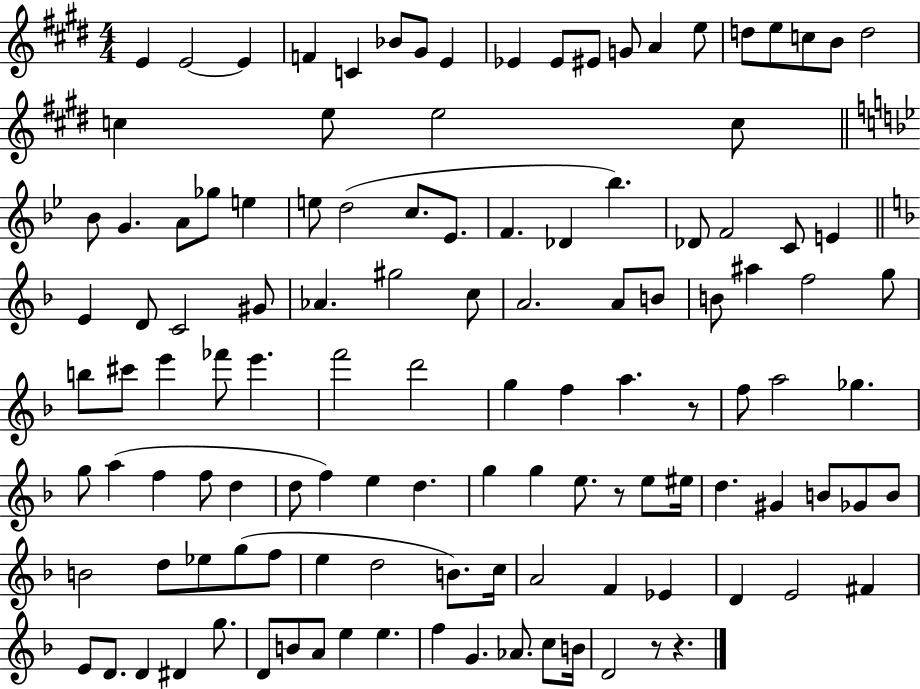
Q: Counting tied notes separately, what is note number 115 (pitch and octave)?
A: B4